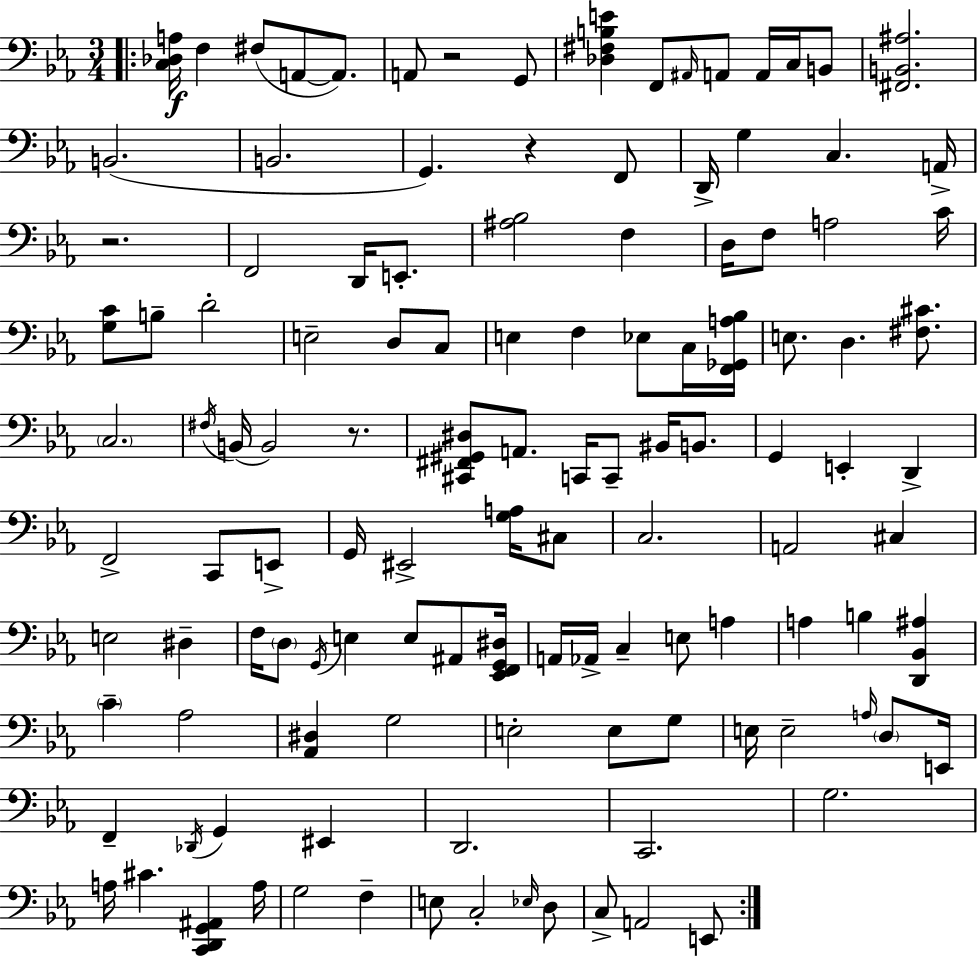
[C3,Db3,A3]/s F3/q F#3/e A2/e A2/e. A2/e R/h G2/e [Db3,F#3,B3,E4]/q F2/e {A#2/s} A2/e A2/s C3/s B2/e [F#2,B2,A#3]/h. B2/h. B2/h. G2/q. R/q F2/e D2/s G3/q C3/q. A2/s R/h. F2/h D2/s E2/e. [A#3,Bb3]/h F3/q D3/s F3/e A3/h C4/s [G3,C4]/e B3/e D4/h E3/h D3/e C3/e E3/q F3/q Eb3/e C3/s [F2,Gb2,A3,Bb3]/s E3/e. D3/q. [F#3,C#4]/e. C3/h. {F#3/s} B2/s B2/h R/e. [C#2,F#2,G#2,D#3]/e A2/e. C2/s C2/e B#2/s B2/e. G2/q E2/q D2/q F2/h C2/e E2/e G2/s E#2/h [G3,A3]/s C#3/e C3/h. A2/h C#3/q E3/h D#3/q F3/s D3/e {G2/s} E3/q E3/e A#2/e [Eb2,F2,G2,D#3]/s A2/s Ab2/s C3/q E3/e A3/q A3/q B3/q [D2,Bb2,A#3]/q C4/q Ab3/h [Ab2,D#3]/q G3/h E3/h E3/e G3/e E3/s E3/h {A3/s} D3/e E2/s F2/q {Db2/s} G2/q E#2/q D2/h. C2/h. G3/h. A3/s C#4/q. [C2,D2,G2,A#2]/q A3/s G3/h F3/q E3/e C3/h {Eb3/s} D3/e C3/e A2/h E2/e